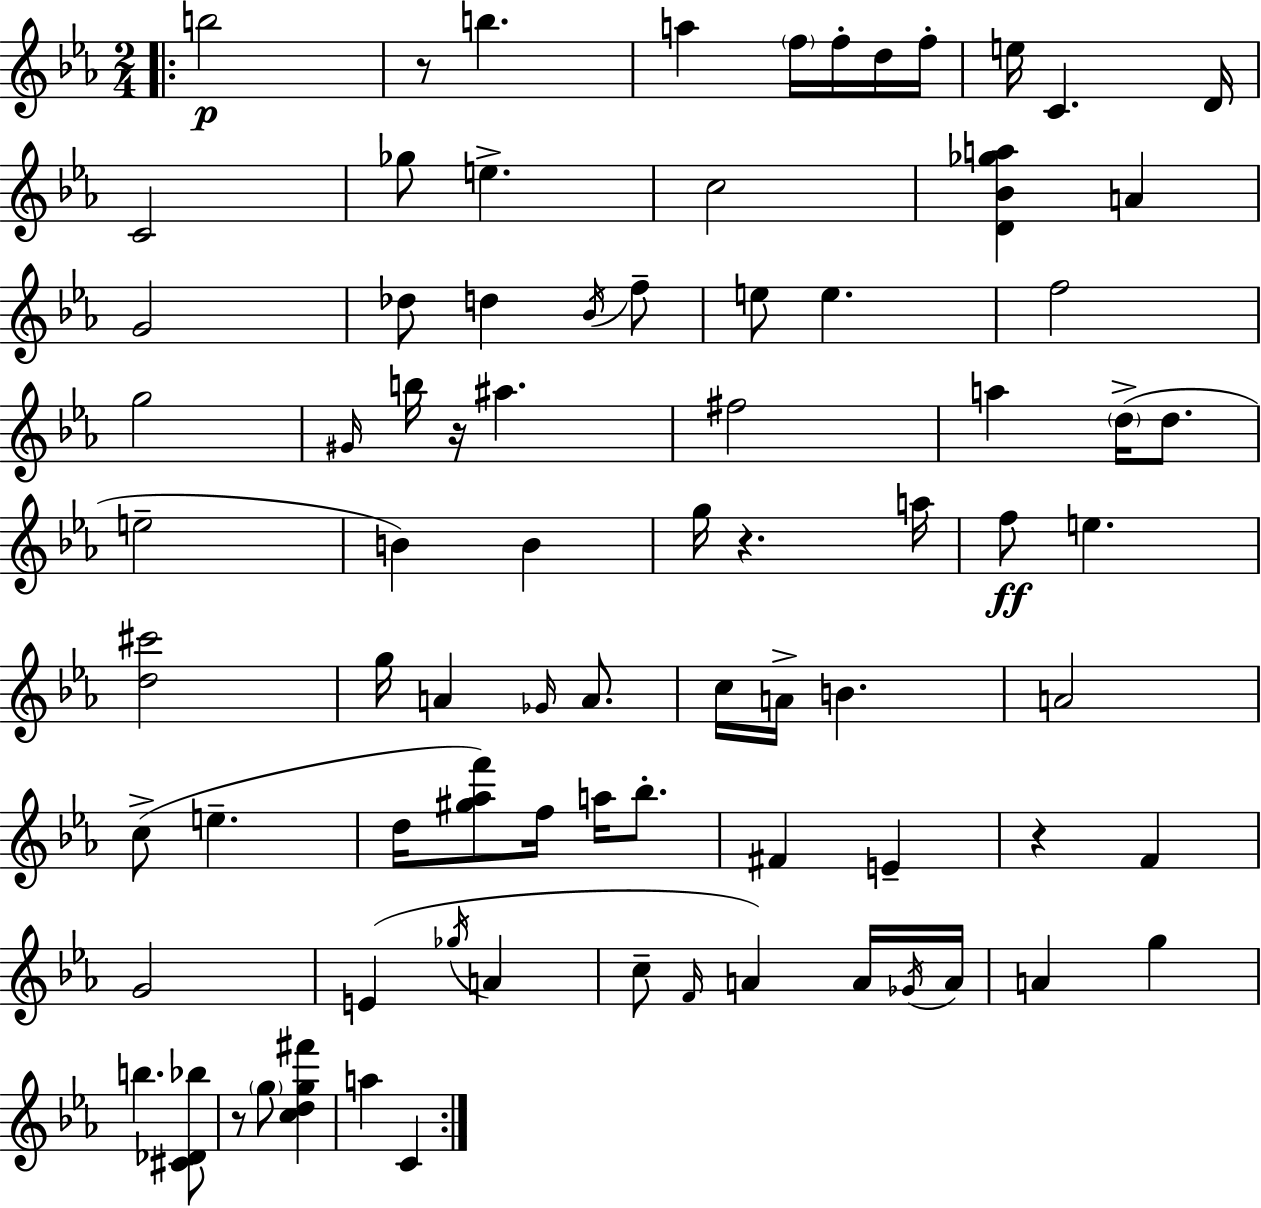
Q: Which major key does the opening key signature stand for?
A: Eb major